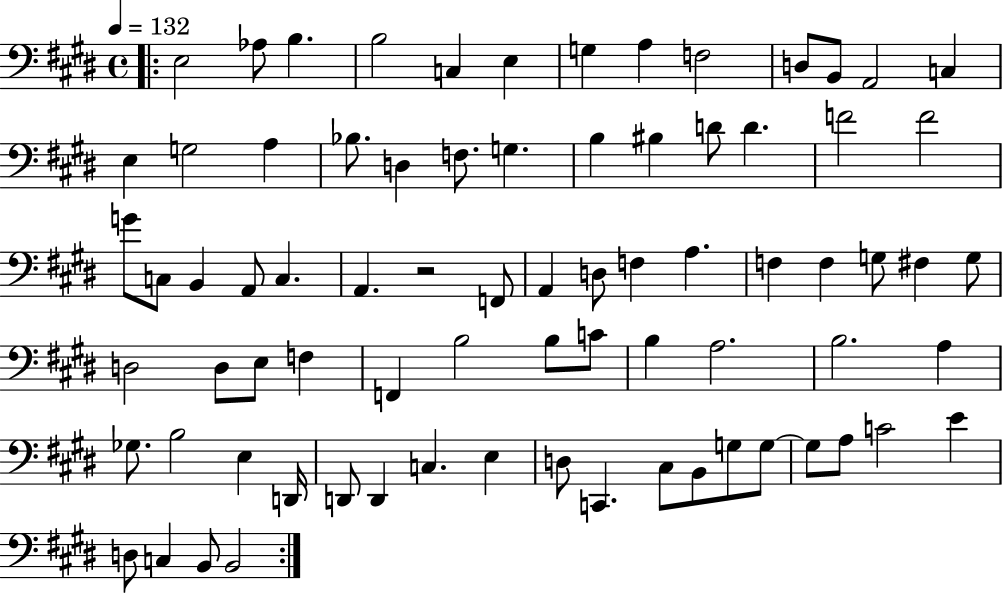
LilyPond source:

{
  \clef bass
  \time 4/4
  \defaultTimeSignature
  \key e \major
  \tempo 4 = 132
  \repeat volta 2 { \bar ".|:" e2 aes8 b4. | b2 c4 e4 | g4 a4 f2 | d8 b,8 a,2 c4 | \break e4 g2 a4 | bes8. d4 f8. g4. | b4 bis4 d'8 d'4. | f'2 f'2 | \break g'8 c8 b,4 a,8 c4. | a,4. r2 f,8 | a,4 d8 f4 a4. | f4 f4 g8 fis4 g8 | \break d2 d8 e8 f4 | f,4 b2 b8 c'8 | b4 a2. | b2. a4 | \break ges8. b2 e4 d,16 | d,8 d,4 c4. e4 | d8 c,4. cis8 b,8 g8 g8~ | g8 a8 c'2 e'4 | \break d8 c4 b,8 b,2 | }
}